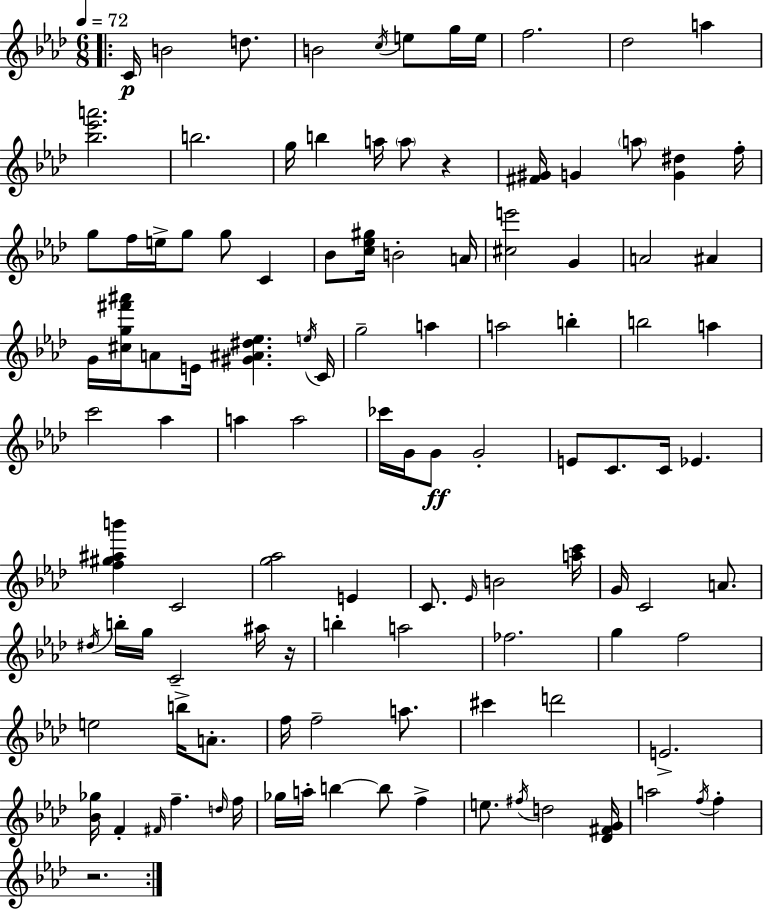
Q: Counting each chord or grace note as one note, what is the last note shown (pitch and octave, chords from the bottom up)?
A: F5